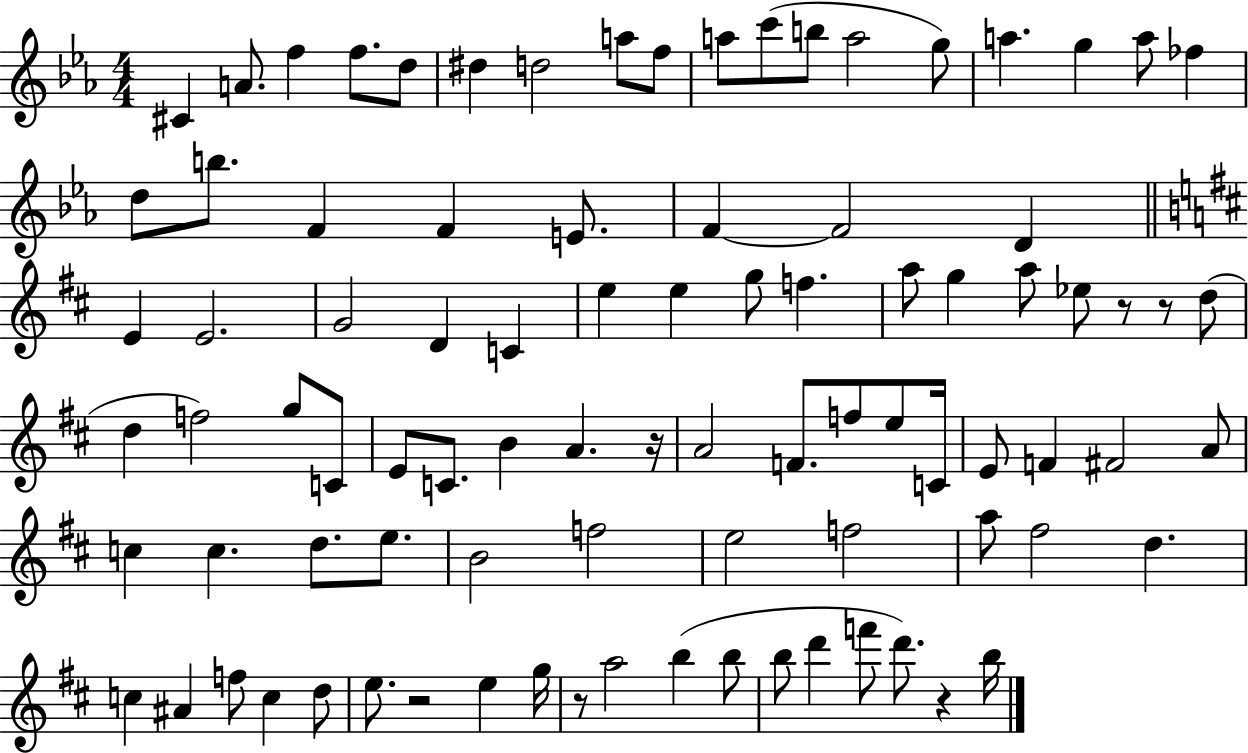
X:1
T:
M:4/4
L:1/8
K:Eb
^C2 =A3/2 f2 f3/2 d | ^d2 =d4 =a f | =a (c' =b =a4 g) | =a3 g2 =a _f2 |
d =b3/2 F2 F2 =E3/2 | F2- F4 D2 ||
K:Bm
E2 E6 | G4 D2 =C2 | e2 e2 g =f3 | a g2 a _e z z (d |
d2 =f4) g =C | E =C3/2 B2 A3 z/2 | A4 =F3/2 =f e =C/2 | E =F2 ^F4 A |
=c2 =c3 d3/2 e3/2 | B4 =f4 | e4 =f4 | a f4 d3 |
=c2 ^A2 =f =c2 d | e3/2 z4 e2 g/2 | z a4 (b2 b | b d'2 =f' d'3/2) z2 b/2 |]